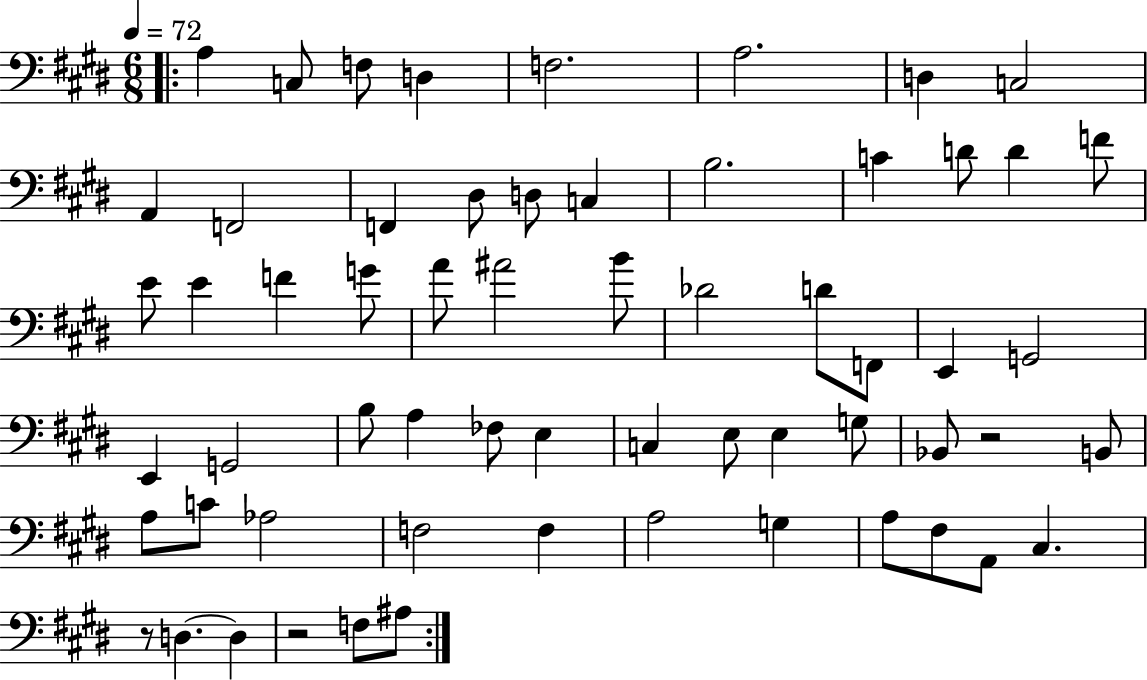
A3/q C3/e F3/e D3/q F3/h. A3/h. D3/q C3/h A2/q F2/h F2/q D#3/e D3/e C3/q B3/h. C4/q D4/e D4/q F4/e E4/e E4/q F4/q G4/e A4/e A#4/h B4/e Db4/h D4/e F2/e E2/q G2/h E2/q G2/h B3/e A3/q Fb3/e E3/q C3/q E3/e E3/q G3/e Bb2/e R/h B2/e A3/e C4/e Ab3/h F3/h F3/q A3/h G3/q A3/e F#3/e A2/e C#3/q. R/e D3/q. D3/q R/h F3/e A#3/e